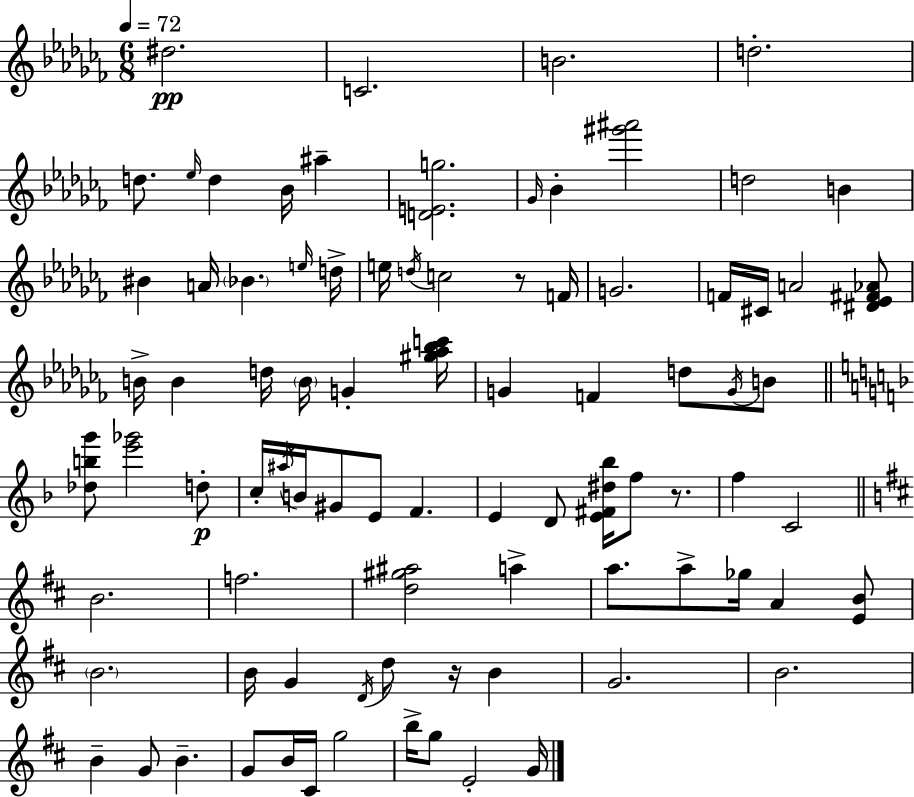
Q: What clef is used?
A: treble